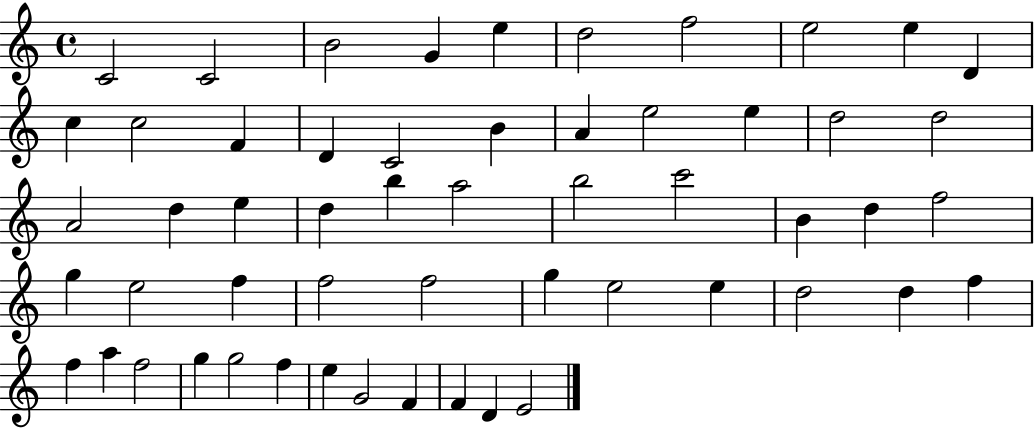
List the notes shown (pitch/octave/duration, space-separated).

C4/h C4/h B4/h G4/q E5/q D5/h F5/h E5/h E5/q D4/q C5/q C5/h F4/q D4/q C4/h B4/q A4/q E5/h E5/q D5/h D5/h A4/h D5/q E5/q D5/q B5/q A5/h B5/h C6/h B4/q D5/q F5/h G5/q E5/h F5/q F5/h F5/h G5/q E5/h E5/q D5/h D5/q F5/q F5/q A5/q F5/h G5/q G5/h F5/q E5/q G4/h F4/q F4/q D4/q E4/h